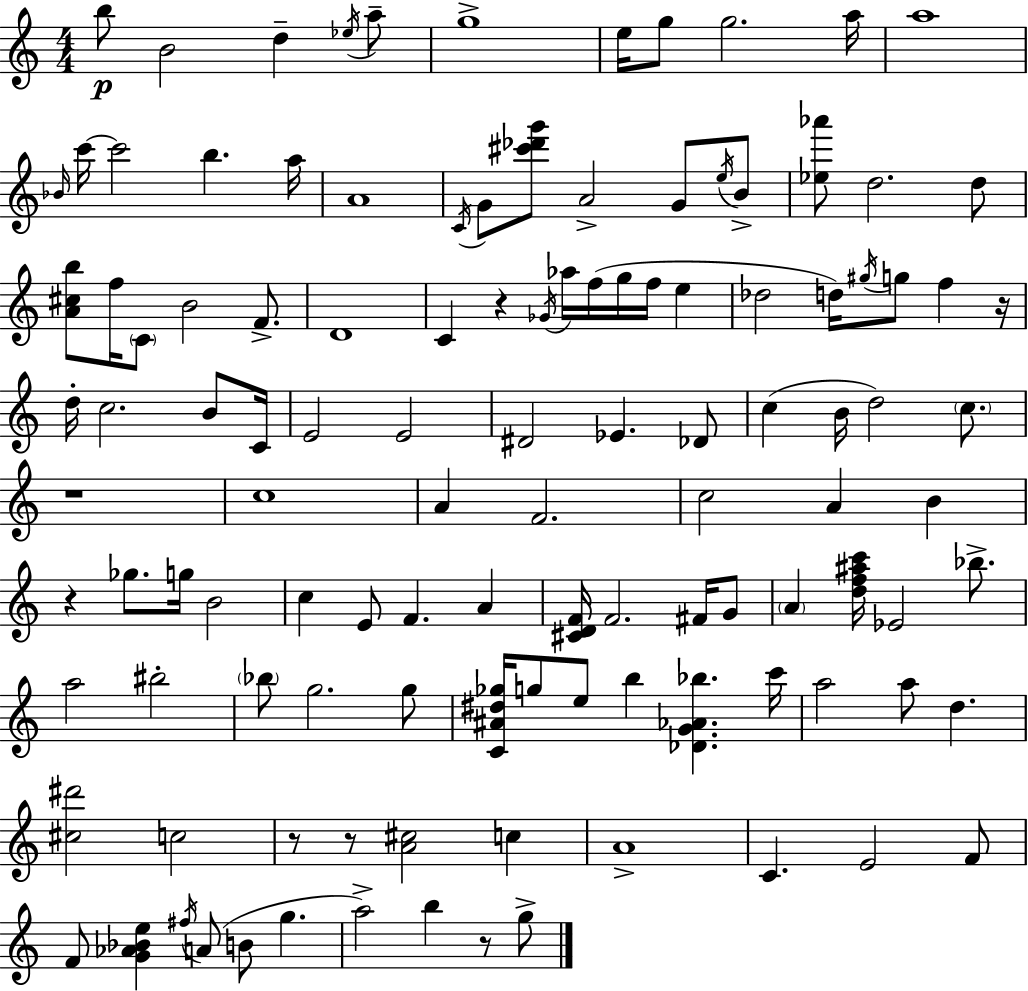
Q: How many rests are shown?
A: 7